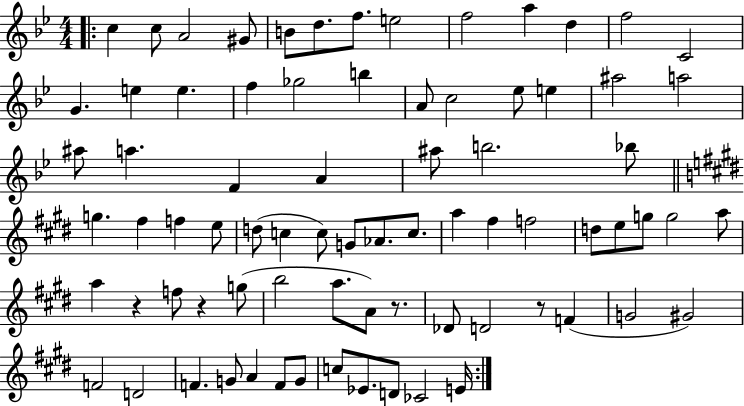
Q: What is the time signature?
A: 4/4